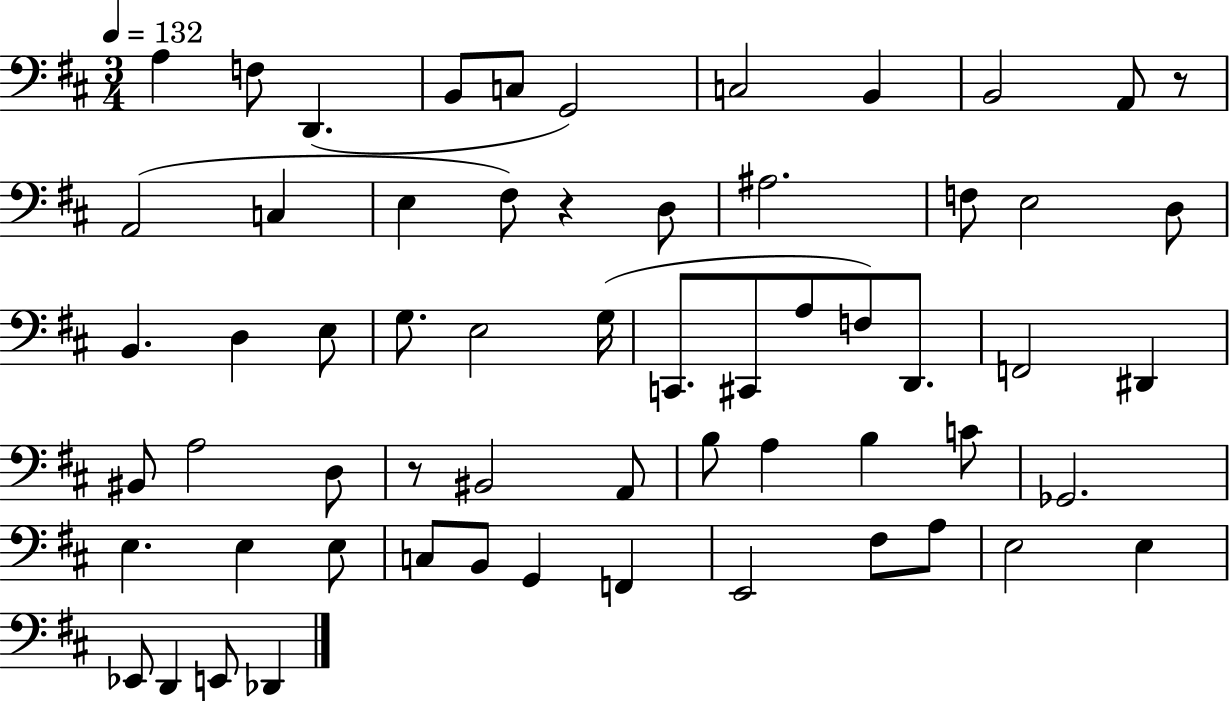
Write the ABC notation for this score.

X:1
T:
M:3/4
L:1/8
Q:1/4=132
K:D clef=bass
A,2 =F, (D,,3 | B,, =C, G,,4) | =C,4 B,,2 | B,,4 A,, z |
(A,,4 =C,2 | E,2 F,) z2 D, | ^A,6 | =F, E,4 D, |
B,,3 D,2 E, | G,3/2 E,4 (G,/2 | =C,,3/2 ^C,, A, =F,) D,,3/2 | =F,,4 ^D,,2 |
^B,, A,4 D, | z ^B,,4 A,, | B, A,2 B,2 =C | _G,,6 |
E,3 E,2 E, | =C, B,, G,,2 =F,,2 | E,,4 F, A, | E,4 E,2 |
_E,, D,,2 =E,, _D,,2 |]